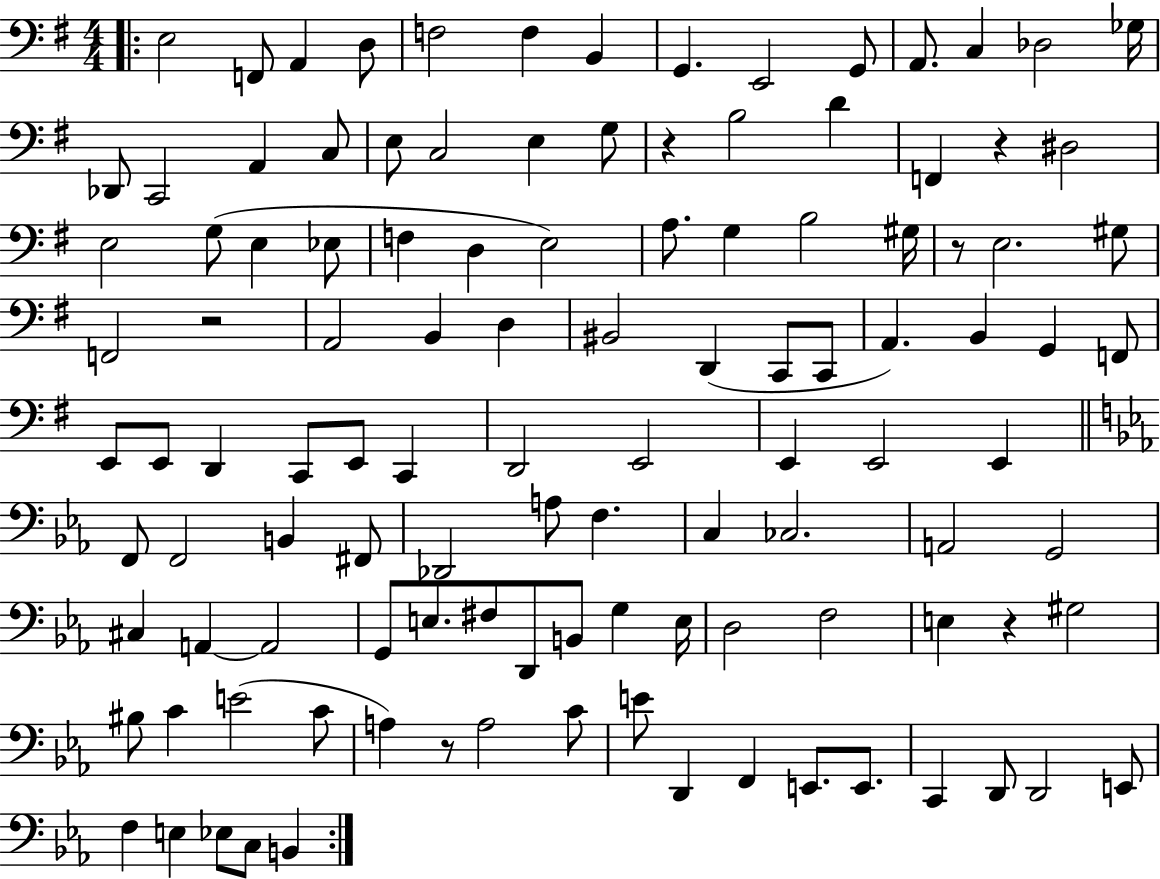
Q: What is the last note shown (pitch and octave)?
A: B2